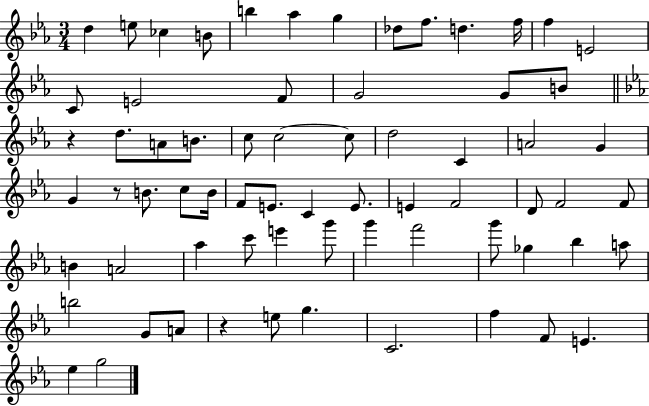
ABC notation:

X:1
T:
M:3/4
L:1/8
K:Eb
d2 =e _c2 =B | =b2 a2 g2 | _d f3/2 =d3 f/2 | f2 =E4 |
C =E4 F | G4 G =B ||
K:Cm
z2 d3/2 =A =B3/2 | c c4- c | d4 C2 | =A4 G2 |
G2 z =B3/2 c =B/2 | F =E3/2 C2 =E3/2 | =E2 F4 | D F4 F |
=B2 =A4 | a2 c' =e'2 g' | g'2 f'4 | g' _g2 b2 =a |
=b4 G =A | z2 =e g3 | C6 | f2 F =E3 |
e2 g4 |]